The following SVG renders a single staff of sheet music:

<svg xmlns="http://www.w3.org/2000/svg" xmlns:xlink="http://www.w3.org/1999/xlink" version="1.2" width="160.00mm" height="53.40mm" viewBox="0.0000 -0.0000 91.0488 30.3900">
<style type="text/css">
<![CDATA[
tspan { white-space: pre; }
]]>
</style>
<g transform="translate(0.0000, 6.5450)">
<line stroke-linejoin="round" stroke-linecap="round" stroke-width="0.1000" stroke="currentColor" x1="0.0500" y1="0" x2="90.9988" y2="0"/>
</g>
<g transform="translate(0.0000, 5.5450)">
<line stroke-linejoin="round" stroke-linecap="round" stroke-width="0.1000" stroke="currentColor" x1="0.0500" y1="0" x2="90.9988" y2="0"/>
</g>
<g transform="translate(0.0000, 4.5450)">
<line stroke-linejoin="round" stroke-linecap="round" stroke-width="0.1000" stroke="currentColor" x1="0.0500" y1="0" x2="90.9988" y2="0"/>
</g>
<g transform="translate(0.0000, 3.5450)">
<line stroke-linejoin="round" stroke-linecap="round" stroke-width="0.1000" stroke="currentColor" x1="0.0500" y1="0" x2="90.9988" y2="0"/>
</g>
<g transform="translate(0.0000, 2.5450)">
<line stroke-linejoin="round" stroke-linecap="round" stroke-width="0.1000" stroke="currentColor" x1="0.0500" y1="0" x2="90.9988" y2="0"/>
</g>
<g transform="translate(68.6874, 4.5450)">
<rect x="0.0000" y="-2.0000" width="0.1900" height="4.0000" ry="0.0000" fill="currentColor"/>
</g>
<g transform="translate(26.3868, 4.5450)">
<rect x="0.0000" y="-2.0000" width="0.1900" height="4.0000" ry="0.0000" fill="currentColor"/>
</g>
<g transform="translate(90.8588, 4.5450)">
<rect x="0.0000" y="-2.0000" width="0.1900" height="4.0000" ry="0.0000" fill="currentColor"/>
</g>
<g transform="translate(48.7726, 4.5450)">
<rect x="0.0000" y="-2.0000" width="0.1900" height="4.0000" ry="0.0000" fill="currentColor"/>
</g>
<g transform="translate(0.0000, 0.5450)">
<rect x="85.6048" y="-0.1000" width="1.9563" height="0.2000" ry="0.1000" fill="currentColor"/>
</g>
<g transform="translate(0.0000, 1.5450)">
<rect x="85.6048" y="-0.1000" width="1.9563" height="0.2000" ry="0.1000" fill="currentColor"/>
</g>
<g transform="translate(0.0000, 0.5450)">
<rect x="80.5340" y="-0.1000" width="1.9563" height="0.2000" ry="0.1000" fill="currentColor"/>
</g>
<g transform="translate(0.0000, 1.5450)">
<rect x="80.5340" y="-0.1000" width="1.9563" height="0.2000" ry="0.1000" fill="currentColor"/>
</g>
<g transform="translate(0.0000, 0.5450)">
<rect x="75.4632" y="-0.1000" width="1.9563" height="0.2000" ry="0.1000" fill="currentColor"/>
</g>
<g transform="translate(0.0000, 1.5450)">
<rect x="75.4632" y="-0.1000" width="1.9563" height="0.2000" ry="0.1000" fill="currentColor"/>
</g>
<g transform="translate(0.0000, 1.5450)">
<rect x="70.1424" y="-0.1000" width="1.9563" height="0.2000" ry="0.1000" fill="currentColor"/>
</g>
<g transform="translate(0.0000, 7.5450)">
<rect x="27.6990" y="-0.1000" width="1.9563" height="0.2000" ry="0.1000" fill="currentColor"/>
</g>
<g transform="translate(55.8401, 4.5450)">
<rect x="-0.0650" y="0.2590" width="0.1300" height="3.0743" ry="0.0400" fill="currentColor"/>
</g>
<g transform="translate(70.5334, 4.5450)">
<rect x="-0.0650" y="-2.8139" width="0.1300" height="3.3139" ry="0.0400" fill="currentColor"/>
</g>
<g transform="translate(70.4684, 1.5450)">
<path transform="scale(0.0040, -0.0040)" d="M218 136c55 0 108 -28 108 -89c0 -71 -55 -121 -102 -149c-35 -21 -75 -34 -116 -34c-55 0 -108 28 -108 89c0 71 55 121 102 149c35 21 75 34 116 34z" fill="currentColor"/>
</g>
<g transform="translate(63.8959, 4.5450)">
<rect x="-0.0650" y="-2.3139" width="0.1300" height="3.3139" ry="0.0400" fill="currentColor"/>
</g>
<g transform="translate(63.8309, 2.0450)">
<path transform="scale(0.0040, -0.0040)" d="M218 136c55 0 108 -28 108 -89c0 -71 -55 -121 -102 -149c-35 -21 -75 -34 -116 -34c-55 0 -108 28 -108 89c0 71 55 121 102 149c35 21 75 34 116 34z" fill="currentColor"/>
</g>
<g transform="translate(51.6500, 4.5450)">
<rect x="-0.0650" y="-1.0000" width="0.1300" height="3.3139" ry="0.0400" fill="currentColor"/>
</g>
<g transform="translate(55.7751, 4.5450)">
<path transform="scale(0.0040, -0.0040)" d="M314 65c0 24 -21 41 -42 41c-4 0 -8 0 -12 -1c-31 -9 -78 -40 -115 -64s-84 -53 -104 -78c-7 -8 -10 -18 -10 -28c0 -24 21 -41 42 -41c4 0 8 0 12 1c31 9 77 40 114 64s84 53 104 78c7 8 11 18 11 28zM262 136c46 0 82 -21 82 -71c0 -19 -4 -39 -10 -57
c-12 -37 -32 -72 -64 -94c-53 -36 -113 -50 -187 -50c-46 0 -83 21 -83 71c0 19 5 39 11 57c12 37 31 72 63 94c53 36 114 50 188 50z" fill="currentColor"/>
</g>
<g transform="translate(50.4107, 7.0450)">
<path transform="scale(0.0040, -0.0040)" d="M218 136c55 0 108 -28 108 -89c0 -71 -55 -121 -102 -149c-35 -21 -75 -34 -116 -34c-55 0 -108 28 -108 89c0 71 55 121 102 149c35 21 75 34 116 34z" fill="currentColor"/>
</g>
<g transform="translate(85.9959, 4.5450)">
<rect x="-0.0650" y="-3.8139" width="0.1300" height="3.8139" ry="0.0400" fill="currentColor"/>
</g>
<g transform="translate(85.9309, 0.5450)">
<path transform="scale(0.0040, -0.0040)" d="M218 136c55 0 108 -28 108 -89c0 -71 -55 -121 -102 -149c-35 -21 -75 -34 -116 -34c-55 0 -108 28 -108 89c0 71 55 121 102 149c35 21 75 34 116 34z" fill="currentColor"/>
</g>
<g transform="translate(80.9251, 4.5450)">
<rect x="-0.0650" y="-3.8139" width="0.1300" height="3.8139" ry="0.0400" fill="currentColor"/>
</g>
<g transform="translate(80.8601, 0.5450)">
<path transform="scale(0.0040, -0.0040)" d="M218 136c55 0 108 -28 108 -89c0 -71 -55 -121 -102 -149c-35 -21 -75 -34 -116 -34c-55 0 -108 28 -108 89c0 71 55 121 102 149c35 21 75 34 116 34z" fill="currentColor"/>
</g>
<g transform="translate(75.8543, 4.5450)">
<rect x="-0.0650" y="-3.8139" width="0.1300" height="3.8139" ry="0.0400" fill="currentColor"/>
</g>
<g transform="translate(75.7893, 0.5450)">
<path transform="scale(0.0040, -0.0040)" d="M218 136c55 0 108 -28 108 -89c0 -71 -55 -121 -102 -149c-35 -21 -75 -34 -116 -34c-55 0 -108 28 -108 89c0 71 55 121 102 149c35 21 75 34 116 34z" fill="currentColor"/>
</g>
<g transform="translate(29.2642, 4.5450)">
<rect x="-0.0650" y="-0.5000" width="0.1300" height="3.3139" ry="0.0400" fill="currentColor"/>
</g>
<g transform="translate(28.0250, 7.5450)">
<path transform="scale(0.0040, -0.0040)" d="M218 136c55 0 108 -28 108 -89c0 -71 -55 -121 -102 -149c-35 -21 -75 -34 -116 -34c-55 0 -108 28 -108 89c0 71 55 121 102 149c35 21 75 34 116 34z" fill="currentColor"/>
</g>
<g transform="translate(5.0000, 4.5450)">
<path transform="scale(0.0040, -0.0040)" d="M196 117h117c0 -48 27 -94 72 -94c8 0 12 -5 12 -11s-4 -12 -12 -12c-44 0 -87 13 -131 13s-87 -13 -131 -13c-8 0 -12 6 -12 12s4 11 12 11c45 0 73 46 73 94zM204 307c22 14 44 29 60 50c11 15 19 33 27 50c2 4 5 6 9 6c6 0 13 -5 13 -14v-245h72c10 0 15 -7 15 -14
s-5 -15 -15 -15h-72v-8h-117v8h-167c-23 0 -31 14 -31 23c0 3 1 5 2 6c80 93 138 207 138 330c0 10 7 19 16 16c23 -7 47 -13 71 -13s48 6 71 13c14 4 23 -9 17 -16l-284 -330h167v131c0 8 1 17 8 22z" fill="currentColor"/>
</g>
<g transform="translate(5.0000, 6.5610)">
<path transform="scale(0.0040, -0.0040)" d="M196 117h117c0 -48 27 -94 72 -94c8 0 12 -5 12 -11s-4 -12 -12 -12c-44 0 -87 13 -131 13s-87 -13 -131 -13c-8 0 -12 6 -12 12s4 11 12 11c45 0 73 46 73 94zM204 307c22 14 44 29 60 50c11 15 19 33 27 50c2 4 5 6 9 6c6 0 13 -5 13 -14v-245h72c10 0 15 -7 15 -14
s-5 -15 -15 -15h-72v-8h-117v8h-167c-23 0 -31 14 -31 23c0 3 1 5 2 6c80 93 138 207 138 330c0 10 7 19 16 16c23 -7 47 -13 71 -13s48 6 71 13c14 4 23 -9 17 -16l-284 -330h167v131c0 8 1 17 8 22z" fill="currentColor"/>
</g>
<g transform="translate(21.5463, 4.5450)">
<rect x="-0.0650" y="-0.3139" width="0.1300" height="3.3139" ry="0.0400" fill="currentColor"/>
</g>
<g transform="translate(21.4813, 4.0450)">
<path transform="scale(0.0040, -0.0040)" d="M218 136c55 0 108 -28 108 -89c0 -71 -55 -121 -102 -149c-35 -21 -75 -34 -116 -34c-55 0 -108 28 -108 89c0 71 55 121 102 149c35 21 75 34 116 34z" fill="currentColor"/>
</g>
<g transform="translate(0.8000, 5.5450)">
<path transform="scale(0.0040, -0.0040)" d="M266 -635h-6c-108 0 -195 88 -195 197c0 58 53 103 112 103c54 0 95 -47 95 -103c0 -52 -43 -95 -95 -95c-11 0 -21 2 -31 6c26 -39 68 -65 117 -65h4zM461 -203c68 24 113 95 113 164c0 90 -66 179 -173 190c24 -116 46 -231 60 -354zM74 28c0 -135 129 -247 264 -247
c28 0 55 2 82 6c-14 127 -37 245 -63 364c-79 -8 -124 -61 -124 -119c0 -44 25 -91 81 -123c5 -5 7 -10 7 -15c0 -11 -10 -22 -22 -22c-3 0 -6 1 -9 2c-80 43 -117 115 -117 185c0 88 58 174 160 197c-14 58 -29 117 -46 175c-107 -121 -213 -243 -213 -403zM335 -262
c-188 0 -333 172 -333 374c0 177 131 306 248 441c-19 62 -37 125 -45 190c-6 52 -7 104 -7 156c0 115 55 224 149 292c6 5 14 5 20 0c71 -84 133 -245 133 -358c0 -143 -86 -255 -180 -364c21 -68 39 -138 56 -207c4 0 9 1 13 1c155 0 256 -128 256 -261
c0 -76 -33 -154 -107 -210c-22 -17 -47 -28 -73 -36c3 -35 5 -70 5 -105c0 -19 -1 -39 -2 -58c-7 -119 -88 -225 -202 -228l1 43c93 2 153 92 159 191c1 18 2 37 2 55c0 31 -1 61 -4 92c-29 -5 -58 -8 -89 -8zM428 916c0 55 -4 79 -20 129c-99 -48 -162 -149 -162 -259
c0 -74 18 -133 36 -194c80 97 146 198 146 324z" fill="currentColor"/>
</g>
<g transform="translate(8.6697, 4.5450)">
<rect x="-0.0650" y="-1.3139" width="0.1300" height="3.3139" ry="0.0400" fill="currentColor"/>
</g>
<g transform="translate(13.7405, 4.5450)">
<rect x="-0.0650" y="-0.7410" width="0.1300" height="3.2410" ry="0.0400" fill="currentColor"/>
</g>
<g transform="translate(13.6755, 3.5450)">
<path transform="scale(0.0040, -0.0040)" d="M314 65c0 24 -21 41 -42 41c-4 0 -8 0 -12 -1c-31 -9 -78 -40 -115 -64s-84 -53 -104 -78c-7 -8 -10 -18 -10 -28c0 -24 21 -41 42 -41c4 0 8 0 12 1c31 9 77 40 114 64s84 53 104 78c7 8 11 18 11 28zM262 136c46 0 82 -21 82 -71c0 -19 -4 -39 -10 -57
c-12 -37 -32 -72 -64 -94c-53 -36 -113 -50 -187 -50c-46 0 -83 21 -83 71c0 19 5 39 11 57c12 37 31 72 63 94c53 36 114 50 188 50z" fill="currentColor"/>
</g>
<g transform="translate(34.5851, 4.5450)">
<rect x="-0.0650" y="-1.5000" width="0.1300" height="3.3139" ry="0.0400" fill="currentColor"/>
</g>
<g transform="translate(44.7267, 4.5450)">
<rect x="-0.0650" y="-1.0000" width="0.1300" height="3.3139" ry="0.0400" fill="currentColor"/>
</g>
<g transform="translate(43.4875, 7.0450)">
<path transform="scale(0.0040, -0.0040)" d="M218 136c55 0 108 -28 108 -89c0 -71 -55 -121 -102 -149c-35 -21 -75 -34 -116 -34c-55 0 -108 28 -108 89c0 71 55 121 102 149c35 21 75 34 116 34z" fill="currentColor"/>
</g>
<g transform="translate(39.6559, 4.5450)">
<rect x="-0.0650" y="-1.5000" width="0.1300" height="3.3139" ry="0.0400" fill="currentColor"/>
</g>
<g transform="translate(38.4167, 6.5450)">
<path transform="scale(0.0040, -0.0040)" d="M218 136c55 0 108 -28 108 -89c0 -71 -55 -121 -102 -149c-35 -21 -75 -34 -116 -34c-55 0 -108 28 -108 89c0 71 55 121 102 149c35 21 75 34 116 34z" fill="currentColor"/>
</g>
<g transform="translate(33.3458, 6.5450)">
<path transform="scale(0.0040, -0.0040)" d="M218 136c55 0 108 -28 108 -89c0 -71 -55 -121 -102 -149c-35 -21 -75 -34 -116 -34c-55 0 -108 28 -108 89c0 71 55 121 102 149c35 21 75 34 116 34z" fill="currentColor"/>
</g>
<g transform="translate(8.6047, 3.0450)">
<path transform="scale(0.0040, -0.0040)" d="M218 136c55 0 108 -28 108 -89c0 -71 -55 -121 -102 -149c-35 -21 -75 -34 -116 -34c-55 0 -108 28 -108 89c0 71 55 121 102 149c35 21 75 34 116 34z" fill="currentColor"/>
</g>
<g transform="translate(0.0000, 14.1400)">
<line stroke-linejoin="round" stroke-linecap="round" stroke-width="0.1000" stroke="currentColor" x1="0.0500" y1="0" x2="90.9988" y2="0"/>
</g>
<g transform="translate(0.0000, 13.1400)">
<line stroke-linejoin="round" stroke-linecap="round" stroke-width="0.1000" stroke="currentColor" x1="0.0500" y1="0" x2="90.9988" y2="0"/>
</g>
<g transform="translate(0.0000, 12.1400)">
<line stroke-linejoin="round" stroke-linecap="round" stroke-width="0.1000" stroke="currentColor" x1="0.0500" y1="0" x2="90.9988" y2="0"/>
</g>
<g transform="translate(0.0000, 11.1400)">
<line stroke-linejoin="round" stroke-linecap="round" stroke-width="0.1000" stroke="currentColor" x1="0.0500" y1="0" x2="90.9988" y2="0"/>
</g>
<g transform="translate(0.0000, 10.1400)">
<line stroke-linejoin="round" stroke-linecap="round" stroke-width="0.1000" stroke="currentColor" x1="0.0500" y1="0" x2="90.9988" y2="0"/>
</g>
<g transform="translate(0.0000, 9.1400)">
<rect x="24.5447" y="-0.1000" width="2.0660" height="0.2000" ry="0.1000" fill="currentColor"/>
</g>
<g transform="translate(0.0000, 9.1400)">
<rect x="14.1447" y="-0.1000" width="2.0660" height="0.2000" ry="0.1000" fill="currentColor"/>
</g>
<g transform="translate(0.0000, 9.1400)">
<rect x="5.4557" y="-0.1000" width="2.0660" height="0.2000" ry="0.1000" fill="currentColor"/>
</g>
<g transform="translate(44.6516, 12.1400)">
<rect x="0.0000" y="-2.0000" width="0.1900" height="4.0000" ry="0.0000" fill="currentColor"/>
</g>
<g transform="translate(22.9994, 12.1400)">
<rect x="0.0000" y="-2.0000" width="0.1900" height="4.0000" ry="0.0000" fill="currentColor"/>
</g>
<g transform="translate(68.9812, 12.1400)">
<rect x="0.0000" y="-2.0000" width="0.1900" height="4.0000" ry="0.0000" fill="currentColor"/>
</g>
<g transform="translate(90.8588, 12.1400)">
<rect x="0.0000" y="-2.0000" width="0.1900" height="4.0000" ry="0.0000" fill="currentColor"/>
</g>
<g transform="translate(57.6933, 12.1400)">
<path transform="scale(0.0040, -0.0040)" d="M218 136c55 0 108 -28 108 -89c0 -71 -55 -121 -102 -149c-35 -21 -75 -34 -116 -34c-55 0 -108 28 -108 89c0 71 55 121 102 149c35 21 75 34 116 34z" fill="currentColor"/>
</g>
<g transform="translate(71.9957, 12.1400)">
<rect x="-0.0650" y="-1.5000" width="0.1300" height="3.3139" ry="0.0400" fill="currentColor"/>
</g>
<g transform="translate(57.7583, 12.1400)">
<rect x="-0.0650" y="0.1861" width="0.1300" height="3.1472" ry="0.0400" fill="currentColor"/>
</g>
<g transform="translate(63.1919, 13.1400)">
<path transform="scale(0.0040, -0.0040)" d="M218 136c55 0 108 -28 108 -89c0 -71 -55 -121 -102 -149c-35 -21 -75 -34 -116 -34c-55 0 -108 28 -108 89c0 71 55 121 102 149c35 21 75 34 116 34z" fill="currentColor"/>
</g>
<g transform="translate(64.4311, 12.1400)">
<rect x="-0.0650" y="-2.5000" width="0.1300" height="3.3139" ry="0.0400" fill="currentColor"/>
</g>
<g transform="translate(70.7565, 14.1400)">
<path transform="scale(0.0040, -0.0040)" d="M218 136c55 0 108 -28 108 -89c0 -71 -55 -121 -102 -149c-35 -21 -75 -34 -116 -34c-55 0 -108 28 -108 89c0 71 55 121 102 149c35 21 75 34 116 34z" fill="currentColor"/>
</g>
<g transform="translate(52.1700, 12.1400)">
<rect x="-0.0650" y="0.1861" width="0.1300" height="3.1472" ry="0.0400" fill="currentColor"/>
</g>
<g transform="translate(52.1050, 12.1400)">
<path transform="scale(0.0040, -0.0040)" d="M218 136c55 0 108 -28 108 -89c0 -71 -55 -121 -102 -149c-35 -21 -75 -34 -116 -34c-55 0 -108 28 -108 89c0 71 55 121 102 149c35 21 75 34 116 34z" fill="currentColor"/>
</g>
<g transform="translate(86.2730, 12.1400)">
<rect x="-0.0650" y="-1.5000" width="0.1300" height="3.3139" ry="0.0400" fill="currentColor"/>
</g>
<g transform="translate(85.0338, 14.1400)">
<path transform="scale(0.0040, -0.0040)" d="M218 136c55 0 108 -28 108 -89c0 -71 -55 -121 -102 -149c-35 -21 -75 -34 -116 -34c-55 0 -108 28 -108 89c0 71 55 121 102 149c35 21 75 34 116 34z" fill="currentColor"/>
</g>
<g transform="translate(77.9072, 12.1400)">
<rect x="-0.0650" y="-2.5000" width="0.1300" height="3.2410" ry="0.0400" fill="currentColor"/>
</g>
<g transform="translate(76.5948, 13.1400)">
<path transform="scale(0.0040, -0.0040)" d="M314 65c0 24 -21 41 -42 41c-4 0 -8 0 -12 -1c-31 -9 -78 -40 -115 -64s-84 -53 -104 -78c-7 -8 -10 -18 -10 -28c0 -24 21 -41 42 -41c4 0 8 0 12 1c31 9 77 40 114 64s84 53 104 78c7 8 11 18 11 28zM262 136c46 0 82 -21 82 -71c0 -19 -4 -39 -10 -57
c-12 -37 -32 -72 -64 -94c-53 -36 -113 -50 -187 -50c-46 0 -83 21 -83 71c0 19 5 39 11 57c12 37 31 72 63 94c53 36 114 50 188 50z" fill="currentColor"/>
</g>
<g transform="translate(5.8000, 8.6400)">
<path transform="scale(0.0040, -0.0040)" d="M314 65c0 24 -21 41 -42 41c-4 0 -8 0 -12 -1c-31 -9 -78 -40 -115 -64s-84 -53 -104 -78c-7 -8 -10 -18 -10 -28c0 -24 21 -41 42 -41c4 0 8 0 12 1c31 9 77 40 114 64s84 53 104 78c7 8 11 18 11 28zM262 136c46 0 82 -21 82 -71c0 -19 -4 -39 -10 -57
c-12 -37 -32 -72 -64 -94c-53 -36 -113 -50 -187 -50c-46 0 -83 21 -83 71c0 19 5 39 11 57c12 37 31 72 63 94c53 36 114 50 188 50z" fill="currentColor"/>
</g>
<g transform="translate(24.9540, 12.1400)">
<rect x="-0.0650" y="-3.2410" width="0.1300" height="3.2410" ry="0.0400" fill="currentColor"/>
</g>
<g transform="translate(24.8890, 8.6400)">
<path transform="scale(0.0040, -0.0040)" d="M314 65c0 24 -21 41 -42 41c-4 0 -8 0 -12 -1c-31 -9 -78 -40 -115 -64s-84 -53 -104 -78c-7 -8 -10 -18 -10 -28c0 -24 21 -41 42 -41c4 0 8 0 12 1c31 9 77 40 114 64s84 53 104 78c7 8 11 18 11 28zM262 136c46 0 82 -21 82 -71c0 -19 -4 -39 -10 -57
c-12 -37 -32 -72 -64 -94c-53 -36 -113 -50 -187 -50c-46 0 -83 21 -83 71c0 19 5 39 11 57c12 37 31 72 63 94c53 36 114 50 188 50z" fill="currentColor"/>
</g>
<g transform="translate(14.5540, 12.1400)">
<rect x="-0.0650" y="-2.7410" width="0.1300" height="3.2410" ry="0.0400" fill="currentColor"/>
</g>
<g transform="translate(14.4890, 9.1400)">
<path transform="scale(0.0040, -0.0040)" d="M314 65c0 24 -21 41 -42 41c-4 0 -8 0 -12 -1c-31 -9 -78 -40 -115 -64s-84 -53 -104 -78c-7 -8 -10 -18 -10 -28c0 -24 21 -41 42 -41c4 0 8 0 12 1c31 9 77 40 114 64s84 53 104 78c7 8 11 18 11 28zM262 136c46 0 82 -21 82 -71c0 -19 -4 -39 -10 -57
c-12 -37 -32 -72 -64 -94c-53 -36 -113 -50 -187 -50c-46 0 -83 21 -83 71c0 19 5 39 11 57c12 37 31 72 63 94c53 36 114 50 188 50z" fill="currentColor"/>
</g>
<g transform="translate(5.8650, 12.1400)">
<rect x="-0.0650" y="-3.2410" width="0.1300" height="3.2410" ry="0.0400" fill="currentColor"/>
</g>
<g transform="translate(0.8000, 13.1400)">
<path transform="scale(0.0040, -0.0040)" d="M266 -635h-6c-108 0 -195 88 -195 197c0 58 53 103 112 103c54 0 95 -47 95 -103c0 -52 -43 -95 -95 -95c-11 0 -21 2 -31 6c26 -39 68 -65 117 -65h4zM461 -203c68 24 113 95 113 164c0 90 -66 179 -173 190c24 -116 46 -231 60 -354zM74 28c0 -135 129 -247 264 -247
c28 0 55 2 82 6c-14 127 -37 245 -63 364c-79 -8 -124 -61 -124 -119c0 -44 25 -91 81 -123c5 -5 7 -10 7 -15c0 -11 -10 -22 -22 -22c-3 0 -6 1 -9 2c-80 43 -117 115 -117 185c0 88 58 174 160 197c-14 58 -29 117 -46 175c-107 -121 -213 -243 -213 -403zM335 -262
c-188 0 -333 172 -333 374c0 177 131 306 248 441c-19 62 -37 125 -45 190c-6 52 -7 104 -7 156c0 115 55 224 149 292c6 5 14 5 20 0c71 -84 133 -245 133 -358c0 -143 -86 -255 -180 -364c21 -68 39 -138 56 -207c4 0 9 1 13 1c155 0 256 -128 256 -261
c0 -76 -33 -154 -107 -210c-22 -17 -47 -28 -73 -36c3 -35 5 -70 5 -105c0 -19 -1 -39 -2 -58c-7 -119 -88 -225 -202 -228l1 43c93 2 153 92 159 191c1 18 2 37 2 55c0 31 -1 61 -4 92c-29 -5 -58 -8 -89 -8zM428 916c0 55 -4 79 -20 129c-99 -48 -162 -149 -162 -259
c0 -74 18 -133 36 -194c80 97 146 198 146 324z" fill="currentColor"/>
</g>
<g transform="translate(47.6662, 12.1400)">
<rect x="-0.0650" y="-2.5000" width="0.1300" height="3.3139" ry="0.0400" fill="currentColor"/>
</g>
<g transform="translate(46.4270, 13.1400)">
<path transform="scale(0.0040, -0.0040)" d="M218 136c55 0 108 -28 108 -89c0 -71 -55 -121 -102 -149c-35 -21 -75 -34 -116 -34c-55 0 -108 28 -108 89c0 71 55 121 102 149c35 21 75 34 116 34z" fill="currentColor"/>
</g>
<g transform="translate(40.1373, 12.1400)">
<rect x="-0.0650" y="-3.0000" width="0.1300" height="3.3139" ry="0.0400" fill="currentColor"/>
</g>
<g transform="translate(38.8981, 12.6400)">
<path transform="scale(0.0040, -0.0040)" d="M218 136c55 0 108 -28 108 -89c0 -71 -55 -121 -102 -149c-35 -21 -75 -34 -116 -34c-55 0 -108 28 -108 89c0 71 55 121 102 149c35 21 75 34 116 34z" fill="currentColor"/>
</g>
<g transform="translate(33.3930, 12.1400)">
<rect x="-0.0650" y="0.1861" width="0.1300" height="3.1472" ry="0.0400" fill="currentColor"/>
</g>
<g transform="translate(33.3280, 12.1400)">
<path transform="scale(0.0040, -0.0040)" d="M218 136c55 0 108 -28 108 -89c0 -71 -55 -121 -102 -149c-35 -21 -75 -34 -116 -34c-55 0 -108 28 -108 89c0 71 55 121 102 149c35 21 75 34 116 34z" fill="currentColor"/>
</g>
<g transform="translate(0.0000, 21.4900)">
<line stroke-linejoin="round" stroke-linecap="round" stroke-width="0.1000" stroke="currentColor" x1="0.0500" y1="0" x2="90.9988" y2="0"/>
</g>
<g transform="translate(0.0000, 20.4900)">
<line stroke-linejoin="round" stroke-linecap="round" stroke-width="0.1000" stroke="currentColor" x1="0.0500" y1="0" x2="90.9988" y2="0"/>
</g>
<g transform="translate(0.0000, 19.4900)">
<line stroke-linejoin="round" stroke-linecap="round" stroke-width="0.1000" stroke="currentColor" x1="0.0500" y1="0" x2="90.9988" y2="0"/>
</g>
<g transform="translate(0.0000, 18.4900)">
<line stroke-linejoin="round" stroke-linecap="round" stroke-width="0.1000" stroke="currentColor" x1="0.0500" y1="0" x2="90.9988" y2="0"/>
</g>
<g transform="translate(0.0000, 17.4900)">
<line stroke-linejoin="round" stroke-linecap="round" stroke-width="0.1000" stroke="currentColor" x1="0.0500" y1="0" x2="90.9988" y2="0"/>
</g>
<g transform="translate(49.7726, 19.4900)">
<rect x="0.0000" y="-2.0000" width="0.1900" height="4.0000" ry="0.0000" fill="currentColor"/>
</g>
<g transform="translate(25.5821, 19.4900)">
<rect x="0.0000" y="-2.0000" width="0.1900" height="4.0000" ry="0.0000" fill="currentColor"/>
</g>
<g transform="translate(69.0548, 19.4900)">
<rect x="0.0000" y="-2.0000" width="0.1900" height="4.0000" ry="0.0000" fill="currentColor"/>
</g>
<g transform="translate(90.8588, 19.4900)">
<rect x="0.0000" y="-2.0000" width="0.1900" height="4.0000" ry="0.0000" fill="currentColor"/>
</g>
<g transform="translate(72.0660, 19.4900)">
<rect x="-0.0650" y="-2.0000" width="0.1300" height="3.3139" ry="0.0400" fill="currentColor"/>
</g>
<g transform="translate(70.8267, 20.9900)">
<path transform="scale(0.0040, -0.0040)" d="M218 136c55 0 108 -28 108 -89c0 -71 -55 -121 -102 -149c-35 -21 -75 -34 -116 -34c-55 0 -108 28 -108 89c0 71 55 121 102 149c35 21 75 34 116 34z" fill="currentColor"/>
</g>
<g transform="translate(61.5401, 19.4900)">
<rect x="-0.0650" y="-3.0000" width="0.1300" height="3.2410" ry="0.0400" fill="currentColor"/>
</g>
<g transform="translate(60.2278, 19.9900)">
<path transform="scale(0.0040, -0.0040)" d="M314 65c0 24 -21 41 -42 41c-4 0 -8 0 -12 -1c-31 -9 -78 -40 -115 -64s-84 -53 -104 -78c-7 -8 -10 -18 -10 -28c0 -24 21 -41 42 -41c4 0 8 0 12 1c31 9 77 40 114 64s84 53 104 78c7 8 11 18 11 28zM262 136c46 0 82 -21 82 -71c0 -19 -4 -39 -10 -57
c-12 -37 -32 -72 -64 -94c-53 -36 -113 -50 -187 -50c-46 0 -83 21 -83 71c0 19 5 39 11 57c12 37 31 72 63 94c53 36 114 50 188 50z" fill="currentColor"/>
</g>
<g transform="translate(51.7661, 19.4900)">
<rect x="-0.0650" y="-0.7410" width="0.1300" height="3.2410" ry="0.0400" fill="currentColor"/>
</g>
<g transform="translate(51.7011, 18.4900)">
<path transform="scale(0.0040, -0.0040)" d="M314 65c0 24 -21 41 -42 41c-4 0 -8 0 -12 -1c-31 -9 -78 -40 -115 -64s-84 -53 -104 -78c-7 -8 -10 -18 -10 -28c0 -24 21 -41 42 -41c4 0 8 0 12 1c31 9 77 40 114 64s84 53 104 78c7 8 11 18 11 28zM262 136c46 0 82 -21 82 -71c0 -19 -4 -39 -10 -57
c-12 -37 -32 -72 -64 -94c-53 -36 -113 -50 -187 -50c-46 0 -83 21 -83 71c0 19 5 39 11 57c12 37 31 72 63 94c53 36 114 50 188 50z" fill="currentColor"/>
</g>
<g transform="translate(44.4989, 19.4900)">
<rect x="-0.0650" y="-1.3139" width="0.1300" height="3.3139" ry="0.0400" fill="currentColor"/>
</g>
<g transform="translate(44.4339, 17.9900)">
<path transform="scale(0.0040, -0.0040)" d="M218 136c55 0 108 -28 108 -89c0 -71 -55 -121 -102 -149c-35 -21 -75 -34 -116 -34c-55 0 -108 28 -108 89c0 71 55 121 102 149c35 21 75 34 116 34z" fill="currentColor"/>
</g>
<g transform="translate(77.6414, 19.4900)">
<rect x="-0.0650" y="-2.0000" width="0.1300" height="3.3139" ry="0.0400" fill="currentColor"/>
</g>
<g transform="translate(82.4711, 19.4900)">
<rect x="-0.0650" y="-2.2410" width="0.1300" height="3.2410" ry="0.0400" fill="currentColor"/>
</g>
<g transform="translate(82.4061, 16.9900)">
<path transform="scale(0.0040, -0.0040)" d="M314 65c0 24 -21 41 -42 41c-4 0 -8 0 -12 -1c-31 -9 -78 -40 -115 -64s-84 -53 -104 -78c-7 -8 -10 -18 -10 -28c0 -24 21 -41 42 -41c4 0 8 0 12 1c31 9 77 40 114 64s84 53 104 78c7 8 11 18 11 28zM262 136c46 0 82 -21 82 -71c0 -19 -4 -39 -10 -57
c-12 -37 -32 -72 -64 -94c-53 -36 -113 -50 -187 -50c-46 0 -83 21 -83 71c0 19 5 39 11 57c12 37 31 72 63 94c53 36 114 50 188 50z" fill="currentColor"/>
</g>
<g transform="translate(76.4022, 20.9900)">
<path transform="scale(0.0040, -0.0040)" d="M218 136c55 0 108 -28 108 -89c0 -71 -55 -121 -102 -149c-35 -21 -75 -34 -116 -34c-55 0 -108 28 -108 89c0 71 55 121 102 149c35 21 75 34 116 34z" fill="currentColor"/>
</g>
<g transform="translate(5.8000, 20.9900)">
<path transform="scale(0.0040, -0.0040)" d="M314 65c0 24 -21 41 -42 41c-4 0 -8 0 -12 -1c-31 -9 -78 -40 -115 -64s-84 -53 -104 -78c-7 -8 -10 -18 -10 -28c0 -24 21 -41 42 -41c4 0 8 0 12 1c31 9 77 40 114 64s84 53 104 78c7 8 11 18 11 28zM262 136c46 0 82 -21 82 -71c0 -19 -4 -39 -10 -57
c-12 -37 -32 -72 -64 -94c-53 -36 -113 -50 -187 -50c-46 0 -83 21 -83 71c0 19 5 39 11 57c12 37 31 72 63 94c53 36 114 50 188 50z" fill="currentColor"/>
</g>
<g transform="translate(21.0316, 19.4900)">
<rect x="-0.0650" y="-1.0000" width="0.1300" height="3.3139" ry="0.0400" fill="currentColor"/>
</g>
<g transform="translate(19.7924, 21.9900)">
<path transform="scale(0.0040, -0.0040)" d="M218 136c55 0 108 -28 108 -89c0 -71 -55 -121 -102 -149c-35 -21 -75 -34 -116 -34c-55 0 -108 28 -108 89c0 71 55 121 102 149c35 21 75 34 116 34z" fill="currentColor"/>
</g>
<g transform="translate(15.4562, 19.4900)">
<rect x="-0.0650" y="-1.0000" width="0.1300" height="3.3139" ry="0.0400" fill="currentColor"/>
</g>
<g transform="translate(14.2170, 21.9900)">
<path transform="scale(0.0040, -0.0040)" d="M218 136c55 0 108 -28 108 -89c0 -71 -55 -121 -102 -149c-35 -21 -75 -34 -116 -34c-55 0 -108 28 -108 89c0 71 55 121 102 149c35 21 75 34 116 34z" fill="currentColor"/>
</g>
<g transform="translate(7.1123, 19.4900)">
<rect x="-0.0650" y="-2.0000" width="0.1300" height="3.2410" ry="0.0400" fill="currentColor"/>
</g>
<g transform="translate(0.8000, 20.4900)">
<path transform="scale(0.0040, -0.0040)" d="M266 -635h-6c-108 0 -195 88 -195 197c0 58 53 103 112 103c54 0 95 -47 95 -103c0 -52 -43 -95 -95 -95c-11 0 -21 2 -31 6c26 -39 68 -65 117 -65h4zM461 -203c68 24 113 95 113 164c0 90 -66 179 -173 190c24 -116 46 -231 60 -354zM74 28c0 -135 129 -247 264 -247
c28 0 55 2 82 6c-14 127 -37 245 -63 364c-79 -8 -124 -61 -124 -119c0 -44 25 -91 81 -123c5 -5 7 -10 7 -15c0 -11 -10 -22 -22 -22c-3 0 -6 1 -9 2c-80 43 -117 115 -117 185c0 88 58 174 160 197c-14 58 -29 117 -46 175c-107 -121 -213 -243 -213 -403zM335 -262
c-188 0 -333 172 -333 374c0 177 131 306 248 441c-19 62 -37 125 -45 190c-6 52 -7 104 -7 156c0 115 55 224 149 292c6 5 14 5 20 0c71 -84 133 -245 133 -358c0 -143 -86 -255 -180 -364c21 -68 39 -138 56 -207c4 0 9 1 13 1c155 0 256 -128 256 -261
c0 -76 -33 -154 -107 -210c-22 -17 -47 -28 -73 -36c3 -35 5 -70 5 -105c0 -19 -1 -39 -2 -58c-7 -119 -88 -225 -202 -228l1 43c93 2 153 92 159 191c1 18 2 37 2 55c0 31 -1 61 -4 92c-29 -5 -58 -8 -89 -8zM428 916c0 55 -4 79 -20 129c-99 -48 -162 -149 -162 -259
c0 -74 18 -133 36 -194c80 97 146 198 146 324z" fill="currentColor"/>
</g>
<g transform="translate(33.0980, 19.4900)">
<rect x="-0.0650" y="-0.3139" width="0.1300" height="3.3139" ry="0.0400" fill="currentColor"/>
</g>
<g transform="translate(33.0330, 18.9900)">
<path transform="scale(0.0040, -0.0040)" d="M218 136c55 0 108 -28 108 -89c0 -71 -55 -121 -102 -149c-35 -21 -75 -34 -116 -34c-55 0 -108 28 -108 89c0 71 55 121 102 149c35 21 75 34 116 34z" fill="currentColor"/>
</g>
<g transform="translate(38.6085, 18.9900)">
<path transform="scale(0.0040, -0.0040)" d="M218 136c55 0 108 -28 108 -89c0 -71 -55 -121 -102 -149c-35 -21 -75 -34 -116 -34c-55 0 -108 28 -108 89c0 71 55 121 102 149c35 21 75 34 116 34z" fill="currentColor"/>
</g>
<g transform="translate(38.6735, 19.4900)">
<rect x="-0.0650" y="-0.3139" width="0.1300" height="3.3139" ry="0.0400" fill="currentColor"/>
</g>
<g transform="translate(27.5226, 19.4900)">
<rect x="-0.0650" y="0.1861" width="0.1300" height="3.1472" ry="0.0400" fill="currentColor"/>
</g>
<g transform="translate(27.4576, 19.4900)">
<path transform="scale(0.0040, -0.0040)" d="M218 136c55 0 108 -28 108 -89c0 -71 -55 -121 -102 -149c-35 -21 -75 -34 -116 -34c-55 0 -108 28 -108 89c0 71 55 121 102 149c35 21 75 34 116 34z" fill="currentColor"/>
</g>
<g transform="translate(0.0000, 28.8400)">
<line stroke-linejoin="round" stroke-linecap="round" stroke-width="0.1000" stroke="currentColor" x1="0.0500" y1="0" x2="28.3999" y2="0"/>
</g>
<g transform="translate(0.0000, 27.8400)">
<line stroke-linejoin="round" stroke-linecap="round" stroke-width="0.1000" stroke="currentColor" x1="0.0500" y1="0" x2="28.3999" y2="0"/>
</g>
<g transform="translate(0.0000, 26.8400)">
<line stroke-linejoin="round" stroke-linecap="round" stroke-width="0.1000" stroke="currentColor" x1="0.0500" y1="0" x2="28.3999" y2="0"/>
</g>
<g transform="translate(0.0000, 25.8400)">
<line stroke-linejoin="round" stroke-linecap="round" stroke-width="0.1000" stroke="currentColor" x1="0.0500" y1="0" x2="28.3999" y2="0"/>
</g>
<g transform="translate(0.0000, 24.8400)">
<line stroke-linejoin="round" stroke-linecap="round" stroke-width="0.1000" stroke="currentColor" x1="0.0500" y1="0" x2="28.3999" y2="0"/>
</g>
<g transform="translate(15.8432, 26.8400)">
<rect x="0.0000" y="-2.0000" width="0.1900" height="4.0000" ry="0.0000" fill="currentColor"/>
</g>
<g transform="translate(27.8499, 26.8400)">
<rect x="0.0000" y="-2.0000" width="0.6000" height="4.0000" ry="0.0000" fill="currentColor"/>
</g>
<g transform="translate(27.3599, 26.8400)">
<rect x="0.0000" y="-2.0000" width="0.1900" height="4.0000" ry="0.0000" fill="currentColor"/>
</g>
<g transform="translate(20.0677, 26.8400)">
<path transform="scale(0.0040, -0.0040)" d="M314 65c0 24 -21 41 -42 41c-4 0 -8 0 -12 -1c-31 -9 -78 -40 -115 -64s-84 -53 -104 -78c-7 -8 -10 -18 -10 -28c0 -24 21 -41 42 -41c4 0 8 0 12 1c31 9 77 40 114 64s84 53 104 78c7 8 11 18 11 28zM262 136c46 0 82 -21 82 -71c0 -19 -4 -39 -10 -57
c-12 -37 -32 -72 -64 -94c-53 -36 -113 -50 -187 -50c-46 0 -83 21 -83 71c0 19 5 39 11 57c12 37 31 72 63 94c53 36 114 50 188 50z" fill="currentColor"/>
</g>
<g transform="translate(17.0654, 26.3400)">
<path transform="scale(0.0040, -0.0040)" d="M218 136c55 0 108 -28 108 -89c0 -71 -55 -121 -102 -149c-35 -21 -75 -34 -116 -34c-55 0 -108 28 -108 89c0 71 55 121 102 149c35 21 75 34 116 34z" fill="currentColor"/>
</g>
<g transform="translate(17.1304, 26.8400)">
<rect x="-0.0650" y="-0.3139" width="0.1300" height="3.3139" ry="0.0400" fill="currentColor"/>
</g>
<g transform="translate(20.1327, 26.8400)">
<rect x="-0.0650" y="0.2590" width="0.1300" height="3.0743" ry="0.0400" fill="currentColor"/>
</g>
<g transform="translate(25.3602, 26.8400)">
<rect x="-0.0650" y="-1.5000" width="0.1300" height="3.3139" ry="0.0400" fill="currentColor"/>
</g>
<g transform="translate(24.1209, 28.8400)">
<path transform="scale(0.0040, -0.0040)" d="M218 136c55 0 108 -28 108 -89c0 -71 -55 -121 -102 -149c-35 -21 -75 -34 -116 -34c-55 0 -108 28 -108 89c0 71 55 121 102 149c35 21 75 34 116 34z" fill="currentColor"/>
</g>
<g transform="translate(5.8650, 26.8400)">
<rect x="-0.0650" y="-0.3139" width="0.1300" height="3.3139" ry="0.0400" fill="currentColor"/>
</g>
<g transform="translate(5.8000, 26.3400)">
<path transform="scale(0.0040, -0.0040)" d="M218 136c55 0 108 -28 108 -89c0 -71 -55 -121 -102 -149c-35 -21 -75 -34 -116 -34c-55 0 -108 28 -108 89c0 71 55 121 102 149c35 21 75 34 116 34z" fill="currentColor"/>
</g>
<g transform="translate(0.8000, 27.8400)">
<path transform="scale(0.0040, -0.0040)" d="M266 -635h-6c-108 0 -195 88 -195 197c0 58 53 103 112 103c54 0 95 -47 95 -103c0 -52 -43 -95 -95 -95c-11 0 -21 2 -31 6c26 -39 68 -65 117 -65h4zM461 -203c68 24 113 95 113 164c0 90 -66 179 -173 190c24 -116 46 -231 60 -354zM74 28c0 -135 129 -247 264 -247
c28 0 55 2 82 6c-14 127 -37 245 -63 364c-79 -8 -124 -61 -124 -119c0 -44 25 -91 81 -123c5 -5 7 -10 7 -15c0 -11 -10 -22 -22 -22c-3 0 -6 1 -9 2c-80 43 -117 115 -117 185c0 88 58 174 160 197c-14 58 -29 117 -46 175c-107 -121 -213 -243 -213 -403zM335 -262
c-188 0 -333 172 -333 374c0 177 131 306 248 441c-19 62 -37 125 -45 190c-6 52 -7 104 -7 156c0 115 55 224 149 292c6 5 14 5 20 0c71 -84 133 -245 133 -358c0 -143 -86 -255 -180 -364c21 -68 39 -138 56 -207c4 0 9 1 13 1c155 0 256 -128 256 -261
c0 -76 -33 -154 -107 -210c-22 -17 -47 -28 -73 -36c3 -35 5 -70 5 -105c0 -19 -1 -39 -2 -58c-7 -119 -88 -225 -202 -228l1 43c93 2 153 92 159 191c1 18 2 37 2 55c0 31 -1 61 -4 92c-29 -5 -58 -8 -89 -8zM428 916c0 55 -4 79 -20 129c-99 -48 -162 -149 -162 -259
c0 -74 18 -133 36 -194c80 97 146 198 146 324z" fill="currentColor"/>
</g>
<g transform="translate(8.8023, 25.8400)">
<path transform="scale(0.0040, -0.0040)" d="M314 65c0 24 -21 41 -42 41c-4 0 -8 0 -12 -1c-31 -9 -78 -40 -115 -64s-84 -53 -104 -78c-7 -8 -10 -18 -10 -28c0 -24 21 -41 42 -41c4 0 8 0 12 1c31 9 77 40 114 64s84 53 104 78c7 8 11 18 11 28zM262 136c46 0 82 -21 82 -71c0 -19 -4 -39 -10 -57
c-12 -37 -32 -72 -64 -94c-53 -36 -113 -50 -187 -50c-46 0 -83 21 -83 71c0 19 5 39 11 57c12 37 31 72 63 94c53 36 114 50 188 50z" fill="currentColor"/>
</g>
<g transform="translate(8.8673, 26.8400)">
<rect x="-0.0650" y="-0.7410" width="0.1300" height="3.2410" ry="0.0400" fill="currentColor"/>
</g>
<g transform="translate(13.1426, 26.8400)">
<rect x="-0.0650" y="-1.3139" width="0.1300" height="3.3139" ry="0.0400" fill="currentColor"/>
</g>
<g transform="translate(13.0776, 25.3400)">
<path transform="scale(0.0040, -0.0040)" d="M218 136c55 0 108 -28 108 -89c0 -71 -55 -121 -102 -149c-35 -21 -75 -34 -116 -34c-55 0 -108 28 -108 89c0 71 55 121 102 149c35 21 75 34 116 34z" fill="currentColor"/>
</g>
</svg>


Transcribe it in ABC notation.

X:1
T:
M:4/4
L:1/8
K:C
e2 d4 c2 | C2 E2 E2 D2 | D2 B4 g2 | a2 c'2 c'2 c'2 |
b4 a4 | b4 B2 A2 | G2 B2 B2 G2 | E2 G4 E2 |
F4 D2 D2 | B2 c2 c2 e2 | d4 A4 | F2 F2 g4 |
c2 d4 e2 | c2 B4 E2 |]